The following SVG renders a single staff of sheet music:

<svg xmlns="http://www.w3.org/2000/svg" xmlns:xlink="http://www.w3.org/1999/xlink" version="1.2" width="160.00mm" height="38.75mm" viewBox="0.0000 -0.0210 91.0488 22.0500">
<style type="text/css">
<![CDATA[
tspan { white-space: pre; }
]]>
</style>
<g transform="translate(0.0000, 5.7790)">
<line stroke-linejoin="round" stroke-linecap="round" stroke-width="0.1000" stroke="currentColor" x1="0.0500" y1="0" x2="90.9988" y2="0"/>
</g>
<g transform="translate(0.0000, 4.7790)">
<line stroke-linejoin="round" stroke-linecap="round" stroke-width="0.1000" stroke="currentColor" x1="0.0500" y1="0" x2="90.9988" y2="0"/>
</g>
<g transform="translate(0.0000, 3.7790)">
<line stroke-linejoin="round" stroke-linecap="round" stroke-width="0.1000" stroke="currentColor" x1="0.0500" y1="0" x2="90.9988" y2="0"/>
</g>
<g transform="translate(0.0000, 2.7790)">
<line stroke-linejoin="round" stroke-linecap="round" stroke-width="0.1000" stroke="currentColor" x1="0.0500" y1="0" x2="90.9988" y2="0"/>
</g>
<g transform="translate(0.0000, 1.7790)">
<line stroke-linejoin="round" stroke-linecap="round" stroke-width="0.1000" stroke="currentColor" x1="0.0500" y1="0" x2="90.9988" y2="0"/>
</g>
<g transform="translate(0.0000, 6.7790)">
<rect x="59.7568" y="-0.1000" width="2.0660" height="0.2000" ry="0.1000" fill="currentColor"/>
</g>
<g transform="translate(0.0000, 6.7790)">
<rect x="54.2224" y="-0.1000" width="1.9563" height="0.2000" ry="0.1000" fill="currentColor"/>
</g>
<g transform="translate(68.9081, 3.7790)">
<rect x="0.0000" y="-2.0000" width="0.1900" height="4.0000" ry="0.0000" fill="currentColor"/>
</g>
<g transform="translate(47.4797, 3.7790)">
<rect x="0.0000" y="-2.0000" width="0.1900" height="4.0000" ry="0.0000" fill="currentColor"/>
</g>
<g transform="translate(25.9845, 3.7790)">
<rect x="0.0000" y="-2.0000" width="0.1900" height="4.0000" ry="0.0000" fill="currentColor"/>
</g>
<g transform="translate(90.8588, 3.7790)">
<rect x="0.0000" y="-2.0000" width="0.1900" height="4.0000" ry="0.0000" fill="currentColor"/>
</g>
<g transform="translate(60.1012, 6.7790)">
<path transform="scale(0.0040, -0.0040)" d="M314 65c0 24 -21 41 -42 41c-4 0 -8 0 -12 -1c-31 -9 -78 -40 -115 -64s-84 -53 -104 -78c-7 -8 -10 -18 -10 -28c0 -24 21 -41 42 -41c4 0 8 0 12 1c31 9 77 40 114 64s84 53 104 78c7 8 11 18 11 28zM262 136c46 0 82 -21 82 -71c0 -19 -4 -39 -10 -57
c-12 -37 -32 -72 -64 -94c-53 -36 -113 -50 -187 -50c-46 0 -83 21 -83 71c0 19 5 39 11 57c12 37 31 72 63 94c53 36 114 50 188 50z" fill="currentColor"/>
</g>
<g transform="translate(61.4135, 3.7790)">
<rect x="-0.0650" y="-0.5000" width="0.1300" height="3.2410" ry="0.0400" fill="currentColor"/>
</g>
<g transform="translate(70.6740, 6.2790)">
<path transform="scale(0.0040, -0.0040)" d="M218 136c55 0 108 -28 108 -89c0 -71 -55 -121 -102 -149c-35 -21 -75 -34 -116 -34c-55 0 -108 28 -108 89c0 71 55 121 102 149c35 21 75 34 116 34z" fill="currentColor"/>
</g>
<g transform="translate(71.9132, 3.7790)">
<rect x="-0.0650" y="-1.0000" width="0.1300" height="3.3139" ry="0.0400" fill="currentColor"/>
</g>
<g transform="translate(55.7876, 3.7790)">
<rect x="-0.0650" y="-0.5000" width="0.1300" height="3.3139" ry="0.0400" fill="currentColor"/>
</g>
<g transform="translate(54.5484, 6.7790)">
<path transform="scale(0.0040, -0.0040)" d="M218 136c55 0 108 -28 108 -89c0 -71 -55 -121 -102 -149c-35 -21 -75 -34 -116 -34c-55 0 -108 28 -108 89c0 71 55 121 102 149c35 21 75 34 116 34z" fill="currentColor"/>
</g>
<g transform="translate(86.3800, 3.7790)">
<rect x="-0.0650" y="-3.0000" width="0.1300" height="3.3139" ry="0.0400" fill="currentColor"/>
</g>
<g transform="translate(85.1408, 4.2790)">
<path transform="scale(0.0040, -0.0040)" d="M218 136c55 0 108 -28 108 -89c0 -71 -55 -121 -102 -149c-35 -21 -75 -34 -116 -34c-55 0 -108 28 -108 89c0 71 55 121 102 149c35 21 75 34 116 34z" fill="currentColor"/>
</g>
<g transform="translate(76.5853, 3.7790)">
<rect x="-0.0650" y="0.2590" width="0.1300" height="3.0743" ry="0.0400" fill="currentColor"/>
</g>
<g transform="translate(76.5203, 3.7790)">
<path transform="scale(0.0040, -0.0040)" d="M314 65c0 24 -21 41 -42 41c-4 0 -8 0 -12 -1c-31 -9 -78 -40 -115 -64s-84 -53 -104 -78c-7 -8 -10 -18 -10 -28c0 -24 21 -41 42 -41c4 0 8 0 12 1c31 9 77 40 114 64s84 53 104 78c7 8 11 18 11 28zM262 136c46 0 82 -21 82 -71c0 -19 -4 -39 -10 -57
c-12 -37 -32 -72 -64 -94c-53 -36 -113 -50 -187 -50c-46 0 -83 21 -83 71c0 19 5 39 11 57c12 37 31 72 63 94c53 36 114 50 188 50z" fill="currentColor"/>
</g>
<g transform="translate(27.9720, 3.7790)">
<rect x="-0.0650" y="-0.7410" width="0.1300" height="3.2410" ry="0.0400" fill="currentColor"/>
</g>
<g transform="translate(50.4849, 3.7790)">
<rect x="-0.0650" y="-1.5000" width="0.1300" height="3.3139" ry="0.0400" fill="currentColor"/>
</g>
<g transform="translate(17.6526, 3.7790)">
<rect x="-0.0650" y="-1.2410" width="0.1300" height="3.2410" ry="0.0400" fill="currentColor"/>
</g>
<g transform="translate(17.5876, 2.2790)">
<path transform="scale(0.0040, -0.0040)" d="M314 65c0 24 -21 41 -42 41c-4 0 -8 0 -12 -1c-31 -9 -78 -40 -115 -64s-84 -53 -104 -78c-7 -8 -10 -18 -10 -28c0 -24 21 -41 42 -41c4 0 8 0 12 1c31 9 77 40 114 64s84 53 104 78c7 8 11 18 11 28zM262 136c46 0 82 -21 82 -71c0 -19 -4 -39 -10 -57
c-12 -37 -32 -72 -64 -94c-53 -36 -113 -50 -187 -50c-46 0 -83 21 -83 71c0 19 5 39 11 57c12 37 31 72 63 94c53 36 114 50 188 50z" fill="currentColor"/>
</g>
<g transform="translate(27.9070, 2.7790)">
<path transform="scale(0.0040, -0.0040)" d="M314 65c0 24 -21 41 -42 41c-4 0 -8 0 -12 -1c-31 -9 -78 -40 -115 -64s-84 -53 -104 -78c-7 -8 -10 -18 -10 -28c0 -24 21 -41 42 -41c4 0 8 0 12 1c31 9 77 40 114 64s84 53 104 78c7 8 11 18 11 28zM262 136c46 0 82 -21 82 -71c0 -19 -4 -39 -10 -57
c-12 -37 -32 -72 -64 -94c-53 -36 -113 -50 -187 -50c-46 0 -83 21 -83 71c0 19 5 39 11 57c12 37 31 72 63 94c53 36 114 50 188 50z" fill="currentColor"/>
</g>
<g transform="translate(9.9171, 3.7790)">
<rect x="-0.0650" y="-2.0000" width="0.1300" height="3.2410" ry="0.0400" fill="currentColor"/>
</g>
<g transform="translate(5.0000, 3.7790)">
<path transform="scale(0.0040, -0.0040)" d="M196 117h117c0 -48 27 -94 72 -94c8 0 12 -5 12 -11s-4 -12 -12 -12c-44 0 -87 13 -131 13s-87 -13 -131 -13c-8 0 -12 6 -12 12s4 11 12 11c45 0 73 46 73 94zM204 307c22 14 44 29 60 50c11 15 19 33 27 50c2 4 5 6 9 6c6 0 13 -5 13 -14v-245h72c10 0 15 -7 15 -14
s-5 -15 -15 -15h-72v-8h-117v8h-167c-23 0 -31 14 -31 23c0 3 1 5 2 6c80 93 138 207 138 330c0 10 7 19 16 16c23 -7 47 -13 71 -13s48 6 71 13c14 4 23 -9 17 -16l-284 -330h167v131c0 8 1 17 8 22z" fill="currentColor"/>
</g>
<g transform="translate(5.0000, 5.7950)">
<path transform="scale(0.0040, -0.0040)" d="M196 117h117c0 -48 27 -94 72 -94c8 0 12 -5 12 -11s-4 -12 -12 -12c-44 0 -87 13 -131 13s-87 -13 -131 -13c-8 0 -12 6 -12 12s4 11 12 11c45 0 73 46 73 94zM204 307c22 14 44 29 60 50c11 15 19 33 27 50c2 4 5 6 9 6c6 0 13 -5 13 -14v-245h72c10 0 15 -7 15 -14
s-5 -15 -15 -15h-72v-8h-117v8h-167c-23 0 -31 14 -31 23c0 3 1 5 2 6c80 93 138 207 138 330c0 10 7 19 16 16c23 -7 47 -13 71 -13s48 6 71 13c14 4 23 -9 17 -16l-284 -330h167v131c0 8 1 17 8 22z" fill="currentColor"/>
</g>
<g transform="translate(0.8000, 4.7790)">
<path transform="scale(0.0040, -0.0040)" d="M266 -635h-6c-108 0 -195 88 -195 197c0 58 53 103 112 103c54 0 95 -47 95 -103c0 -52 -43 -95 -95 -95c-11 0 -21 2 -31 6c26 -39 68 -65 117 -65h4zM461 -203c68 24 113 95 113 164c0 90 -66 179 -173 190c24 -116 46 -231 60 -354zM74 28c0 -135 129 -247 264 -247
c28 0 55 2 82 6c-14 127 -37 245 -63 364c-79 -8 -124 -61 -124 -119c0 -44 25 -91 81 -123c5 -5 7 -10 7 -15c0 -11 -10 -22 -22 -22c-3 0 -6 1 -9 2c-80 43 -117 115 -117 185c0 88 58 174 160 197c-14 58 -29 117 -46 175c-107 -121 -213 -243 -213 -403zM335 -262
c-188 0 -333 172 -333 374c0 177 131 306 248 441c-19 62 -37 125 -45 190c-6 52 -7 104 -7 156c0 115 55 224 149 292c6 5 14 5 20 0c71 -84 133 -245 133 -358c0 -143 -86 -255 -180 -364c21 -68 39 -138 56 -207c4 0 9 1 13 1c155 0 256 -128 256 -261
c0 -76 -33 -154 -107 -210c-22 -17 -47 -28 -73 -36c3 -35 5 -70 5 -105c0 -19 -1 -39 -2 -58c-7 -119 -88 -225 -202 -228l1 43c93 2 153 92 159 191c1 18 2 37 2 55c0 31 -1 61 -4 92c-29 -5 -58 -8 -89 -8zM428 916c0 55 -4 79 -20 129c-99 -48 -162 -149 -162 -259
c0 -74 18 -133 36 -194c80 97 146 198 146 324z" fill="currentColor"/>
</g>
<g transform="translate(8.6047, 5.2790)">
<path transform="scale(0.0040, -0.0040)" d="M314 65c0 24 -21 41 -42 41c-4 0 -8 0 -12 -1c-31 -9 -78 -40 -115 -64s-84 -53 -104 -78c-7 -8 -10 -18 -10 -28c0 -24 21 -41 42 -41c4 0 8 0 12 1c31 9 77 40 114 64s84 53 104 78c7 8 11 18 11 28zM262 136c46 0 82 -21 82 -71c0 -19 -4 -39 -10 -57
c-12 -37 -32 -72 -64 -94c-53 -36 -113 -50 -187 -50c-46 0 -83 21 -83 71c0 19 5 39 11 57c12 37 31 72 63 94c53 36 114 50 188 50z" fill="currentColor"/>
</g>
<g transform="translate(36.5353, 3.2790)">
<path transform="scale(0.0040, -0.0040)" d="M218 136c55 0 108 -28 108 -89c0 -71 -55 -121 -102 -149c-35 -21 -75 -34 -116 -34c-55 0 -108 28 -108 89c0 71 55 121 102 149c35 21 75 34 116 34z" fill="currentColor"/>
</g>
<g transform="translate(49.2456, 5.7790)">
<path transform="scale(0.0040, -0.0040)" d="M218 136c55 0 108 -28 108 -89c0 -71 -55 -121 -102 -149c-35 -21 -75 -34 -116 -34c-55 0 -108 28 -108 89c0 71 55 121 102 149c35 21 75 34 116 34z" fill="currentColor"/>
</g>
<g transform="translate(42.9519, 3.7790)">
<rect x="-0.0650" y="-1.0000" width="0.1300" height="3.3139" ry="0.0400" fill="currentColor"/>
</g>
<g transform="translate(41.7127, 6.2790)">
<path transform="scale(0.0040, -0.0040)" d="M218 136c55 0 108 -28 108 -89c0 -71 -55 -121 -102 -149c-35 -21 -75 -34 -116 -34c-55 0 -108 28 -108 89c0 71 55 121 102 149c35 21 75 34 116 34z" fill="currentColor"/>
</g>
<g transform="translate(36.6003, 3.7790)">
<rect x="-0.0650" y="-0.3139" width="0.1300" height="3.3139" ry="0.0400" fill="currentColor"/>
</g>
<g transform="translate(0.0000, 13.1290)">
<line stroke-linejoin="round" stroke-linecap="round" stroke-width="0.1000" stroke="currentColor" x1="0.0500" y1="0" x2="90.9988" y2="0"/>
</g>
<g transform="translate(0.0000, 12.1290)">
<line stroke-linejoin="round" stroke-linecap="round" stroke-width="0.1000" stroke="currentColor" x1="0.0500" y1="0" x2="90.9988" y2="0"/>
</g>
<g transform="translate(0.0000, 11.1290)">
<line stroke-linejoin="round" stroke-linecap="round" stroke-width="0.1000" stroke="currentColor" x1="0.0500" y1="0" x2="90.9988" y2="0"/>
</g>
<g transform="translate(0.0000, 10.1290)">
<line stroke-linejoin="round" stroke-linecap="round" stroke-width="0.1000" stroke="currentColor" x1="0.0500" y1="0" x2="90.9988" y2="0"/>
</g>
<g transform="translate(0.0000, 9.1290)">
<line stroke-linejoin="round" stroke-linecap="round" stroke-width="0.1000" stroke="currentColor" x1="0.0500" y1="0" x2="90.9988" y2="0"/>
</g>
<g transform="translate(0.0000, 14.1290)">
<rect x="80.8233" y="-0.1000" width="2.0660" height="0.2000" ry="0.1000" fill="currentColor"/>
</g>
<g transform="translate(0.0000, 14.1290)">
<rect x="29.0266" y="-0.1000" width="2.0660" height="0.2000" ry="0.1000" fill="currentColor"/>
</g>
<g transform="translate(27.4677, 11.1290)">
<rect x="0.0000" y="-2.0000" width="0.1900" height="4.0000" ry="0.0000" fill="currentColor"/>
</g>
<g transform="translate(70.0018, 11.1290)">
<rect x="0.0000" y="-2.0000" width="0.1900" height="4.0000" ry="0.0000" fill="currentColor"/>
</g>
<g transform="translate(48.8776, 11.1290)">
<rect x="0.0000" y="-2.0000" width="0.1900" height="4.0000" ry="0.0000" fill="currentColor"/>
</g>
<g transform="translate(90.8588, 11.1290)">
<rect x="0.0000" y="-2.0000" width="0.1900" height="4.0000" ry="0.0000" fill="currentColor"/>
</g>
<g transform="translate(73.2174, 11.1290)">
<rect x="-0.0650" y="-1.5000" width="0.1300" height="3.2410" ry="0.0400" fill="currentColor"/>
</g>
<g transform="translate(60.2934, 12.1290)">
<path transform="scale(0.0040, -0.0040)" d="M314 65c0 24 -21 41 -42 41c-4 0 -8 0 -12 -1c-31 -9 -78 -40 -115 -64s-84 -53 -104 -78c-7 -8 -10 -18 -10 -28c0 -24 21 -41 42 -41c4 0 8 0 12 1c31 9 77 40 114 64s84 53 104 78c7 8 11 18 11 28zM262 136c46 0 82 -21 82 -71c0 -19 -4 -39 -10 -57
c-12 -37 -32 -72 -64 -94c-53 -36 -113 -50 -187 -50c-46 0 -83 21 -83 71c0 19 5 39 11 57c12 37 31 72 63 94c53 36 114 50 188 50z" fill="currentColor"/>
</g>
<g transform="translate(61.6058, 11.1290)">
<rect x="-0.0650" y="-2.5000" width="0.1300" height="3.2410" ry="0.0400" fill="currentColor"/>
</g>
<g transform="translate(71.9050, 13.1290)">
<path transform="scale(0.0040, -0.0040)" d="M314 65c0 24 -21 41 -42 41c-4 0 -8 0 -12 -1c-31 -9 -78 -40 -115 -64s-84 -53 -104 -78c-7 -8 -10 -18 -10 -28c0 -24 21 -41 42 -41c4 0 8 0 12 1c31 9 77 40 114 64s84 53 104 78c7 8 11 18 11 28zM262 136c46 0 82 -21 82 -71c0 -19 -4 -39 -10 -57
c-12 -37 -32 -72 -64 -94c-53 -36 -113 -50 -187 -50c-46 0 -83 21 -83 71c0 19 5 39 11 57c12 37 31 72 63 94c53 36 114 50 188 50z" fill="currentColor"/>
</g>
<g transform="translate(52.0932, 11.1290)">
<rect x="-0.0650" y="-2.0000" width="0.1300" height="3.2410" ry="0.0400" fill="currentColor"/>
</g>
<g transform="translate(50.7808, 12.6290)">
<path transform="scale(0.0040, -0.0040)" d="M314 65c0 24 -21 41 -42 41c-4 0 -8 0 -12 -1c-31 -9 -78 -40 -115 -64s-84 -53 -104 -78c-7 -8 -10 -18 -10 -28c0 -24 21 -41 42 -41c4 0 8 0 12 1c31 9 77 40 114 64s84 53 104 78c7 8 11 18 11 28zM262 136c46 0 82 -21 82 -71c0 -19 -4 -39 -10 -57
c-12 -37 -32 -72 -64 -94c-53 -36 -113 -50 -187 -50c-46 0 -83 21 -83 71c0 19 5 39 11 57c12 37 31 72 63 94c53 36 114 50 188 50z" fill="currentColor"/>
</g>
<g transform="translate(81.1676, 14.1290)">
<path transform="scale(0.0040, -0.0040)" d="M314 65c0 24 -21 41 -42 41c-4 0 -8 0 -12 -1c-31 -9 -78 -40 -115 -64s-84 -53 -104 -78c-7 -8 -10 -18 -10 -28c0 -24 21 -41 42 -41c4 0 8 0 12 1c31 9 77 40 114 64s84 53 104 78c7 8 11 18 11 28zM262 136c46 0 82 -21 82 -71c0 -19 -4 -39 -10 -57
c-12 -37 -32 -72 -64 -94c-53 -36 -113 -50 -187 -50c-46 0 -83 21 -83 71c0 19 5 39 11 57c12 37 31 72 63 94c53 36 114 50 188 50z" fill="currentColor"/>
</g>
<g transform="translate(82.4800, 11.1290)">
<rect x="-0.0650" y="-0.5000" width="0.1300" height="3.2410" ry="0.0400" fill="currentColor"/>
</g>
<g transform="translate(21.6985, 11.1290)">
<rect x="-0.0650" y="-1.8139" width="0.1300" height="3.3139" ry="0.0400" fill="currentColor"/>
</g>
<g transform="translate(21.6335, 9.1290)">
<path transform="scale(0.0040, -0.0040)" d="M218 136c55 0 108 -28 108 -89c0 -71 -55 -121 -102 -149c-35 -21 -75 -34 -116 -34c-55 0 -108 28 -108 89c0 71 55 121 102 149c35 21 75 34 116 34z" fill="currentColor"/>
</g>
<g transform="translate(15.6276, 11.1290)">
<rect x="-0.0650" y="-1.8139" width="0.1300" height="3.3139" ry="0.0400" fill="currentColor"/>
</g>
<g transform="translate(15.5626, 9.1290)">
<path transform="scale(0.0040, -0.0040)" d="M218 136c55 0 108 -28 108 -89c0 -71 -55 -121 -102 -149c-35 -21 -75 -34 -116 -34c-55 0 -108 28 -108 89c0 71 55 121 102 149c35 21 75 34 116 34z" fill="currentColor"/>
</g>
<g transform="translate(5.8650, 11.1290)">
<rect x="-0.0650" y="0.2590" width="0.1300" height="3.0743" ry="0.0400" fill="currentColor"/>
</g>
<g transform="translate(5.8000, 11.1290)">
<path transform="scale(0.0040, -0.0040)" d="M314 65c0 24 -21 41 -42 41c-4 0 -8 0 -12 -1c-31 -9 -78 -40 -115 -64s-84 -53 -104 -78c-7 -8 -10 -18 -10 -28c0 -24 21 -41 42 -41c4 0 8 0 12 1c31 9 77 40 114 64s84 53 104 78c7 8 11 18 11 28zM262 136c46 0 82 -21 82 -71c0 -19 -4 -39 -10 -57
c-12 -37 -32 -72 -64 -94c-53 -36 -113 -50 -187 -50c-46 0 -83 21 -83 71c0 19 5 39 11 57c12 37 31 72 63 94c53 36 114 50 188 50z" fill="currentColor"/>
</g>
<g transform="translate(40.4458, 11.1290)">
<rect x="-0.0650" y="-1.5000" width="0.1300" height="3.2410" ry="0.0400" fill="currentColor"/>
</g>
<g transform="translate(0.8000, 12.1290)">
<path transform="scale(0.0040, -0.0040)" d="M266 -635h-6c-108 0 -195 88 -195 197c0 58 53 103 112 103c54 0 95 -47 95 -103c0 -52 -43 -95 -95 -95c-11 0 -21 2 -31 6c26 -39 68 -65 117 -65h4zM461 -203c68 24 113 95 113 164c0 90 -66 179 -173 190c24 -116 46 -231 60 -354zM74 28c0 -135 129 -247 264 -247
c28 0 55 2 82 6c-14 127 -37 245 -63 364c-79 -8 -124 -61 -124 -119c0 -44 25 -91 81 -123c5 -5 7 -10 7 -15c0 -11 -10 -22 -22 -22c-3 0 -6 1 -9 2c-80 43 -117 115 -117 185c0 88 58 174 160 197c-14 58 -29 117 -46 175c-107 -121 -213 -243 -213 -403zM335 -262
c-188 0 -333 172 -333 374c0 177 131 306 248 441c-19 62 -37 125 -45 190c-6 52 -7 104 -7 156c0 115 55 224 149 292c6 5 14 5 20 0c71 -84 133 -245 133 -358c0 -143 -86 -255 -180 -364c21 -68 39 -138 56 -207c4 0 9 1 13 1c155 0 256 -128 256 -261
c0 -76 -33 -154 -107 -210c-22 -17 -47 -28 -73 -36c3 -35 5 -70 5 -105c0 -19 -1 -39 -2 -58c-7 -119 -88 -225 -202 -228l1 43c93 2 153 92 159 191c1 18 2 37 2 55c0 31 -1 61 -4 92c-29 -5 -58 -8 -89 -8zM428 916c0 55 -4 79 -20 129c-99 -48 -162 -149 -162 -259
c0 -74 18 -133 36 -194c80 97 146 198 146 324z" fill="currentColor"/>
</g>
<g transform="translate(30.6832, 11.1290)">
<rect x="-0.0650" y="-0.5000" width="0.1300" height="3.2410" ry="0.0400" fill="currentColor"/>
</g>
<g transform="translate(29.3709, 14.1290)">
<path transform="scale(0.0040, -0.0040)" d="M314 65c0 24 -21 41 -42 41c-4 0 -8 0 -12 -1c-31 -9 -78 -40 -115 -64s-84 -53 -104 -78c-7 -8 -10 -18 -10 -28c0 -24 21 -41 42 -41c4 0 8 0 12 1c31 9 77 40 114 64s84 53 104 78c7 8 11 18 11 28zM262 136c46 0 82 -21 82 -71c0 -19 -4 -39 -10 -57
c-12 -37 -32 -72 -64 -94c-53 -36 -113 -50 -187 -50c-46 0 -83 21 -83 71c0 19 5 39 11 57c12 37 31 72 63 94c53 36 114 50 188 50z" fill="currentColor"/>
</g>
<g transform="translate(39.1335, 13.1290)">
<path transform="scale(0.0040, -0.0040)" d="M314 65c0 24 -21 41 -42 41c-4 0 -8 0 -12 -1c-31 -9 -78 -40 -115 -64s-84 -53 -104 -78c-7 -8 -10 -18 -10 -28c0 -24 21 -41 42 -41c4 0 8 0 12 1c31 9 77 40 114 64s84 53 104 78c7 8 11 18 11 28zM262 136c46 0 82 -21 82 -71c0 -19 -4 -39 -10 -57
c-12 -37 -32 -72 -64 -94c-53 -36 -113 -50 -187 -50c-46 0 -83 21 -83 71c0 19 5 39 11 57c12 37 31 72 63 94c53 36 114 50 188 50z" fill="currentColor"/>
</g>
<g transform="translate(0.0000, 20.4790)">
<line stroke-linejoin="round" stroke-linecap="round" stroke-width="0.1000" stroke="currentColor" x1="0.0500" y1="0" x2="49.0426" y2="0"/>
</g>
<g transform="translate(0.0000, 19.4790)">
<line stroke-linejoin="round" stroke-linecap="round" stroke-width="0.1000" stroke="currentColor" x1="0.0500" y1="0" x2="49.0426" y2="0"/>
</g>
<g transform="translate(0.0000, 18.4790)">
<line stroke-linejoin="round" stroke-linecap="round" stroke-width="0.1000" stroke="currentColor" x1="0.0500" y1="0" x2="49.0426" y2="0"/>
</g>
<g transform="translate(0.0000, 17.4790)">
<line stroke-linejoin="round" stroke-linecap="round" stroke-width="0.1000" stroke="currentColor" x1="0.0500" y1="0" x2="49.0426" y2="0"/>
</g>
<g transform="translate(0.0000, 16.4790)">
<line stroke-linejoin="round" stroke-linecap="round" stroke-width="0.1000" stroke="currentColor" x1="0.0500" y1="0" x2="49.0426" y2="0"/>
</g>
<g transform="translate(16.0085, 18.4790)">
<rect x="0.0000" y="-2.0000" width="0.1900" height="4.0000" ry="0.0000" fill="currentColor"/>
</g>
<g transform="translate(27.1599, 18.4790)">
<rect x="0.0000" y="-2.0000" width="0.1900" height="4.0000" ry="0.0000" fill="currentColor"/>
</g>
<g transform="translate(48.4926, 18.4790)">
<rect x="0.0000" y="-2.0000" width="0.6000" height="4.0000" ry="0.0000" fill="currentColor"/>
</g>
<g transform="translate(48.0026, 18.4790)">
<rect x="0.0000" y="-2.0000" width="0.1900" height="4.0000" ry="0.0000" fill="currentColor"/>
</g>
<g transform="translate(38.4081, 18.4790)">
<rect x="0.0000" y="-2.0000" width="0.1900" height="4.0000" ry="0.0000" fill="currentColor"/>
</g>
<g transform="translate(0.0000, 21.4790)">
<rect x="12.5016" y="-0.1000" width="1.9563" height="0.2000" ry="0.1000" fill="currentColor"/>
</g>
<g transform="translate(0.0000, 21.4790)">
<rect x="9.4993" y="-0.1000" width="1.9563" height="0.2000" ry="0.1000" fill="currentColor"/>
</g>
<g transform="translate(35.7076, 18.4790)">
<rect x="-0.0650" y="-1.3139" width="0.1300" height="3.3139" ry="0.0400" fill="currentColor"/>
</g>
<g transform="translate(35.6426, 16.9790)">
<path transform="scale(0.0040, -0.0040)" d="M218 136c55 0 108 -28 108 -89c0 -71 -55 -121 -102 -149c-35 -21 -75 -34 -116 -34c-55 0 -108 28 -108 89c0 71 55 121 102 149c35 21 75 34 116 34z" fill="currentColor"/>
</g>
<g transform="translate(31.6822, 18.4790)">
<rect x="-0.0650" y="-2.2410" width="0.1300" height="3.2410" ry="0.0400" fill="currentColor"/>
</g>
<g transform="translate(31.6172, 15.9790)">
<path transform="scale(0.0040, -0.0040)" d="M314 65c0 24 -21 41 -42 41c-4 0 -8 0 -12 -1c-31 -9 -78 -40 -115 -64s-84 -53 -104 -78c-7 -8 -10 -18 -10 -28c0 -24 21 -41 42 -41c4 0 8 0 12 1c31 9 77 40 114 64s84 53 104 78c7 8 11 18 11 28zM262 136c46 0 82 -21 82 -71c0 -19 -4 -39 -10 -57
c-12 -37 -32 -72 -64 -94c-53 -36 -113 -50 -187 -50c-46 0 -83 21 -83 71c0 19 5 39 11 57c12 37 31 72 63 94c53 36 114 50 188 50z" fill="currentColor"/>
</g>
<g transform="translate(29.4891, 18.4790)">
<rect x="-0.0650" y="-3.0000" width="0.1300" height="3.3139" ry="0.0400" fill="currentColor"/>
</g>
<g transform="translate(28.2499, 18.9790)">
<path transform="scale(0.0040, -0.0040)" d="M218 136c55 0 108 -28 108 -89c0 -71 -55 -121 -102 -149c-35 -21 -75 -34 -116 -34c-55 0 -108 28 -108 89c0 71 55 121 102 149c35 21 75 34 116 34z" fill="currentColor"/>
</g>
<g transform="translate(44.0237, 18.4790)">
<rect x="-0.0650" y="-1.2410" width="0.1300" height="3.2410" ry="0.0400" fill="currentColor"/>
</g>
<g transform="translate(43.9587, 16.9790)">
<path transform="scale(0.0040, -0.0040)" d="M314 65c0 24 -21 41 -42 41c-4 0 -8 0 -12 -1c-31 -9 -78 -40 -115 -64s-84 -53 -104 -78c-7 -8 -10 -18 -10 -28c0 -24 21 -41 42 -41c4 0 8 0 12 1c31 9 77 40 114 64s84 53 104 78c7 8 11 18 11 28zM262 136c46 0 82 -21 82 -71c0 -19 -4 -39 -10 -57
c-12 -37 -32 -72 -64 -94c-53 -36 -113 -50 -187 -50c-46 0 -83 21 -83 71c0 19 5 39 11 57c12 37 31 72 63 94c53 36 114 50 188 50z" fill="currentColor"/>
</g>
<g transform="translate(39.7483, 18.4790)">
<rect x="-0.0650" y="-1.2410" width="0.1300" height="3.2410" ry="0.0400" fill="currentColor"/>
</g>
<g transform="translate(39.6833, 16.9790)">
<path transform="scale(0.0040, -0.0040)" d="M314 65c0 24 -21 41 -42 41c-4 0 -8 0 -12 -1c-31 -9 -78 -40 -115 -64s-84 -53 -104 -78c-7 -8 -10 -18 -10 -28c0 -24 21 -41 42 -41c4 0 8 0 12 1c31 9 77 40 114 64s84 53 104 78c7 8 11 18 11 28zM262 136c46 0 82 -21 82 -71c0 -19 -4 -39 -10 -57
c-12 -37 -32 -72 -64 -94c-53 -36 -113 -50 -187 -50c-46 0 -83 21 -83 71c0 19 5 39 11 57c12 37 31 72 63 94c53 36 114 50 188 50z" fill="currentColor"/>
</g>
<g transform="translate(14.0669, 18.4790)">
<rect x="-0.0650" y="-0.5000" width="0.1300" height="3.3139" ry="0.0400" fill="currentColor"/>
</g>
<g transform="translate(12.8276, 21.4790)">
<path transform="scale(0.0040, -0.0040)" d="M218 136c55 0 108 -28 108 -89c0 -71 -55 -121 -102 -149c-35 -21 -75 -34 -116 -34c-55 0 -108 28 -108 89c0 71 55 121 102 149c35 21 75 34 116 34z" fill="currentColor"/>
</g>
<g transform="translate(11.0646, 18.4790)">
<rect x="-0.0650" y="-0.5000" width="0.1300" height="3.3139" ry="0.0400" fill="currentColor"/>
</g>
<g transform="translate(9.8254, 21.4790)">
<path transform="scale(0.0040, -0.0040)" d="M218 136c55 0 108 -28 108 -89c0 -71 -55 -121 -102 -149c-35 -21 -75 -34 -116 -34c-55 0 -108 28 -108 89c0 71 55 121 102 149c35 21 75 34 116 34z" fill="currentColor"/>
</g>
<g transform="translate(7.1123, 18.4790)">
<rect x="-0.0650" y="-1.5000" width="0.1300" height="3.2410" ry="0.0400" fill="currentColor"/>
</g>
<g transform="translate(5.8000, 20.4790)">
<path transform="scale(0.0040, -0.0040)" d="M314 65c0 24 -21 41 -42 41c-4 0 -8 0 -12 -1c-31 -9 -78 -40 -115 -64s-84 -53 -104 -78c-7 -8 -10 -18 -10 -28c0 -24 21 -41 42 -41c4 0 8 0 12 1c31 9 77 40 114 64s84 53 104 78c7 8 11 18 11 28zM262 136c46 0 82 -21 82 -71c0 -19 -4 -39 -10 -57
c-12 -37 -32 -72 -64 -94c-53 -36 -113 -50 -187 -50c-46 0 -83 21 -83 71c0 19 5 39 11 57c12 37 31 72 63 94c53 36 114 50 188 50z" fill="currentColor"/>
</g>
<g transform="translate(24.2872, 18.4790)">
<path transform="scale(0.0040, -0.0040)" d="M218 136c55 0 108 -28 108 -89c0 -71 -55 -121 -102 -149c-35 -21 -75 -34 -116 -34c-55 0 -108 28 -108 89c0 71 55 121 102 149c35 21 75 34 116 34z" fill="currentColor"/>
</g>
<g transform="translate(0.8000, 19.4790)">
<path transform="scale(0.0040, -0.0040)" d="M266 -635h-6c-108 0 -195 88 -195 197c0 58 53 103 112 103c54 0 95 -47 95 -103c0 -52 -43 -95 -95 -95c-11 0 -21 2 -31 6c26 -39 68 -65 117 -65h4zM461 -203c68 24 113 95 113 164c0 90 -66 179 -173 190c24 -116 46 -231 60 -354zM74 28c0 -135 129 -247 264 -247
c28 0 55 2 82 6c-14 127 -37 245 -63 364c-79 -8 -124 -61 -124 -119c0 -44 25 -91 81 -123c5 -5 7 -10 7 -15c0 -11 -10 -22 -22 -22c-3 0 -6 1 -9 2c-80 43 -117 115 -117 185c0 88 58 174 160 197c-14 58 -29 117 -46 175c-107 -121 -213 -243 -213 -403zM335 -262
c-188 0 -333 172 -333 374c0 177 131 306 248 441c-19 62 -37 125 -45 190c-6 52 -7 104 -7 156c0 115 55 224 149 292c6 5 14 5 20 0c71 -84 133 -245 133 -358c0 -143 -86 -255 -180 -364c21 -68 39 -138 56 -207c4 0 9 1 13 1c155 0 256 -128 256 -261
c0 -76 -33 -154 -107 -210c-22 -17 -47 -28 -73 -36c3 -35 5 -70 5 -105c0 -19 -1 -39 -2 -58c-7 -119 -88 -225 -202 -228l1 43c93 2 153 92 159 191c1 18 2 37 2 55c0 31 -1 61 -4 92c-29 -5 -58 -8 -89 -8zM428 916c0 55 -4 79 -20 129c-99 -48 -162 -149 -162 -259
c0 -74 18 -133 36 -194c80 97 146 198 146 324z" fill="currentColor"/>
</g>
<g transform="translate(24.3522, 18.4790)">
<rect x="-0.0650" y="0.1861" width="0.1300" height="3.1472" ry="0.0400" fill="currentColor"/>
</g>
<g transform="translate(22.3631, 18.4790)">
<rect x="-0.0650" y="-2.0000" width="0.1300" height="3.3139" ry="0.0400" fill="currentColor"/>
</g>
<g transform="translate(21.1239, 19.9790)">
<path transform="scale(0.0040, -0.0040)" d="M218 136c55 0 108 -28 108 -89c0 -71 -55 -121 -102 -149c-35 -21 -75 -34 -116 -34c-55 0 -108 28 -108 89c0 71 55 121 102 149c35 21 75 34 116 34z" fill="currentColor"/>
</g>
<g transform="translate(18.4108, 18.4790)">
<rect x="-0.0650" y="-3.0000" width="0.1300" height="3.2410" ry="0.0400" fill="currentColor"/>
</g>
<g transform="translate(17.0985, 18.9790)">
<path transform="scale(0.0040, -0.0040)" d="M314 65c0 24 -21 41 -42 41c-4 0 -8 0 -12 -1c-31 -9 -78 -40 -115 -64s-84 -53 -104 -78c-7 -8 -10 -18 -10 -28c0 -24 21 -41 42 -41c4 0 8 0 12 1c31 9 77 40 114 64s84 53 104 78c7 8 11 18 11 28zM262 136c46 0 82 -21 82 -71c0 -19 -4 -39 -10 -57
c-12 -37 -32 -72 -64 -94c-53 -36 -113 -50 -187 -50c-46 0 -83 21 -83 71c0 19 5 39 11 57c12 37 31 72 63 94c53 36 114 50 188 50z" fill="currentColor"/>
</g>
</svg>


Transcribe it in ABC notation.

X:1
T:
M:4/4
L:1/8
K:C
F4 e4 | d4 c2 D2 | E2 C2 C4 | D2 B4 A2 |
B4 f2 f2 | C4 E4 | F4 G4 | E4 C4 |
E4 C2 C2 | A4 F2 B2 | A2 g4 e2 | e4 e4 |]